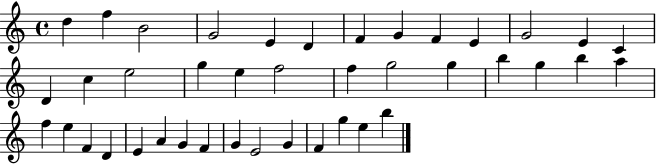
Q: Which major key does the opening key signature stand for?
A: C major